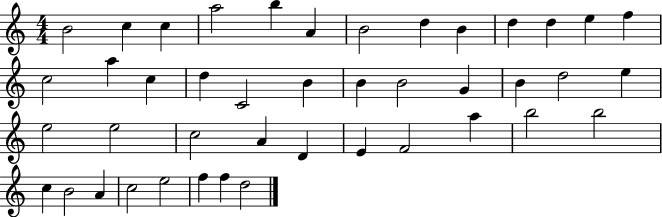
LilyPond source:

{
  \clef treble
  \numericTimeSignature
  \time 4/4
  \key c \major
  b'2 c''4 c''4 | a''2 b''4 a'4 | b'2 d''4 b'4 | d''4 d''4 e''4 f''4 | \break c''2 a''4 c''4 | d''4 c'2 b'4 | b'4 b'2 g'4 | b'4 d''2 e''4 | \break e''2 e''2 | c''2 a'4 d'4 | e'4 f'2 a''4 | b''2 b''2 | \break c''4 b'2 a'4 | c''2 e''2 | f''4 f''4 d''2 | \bar "|."
}